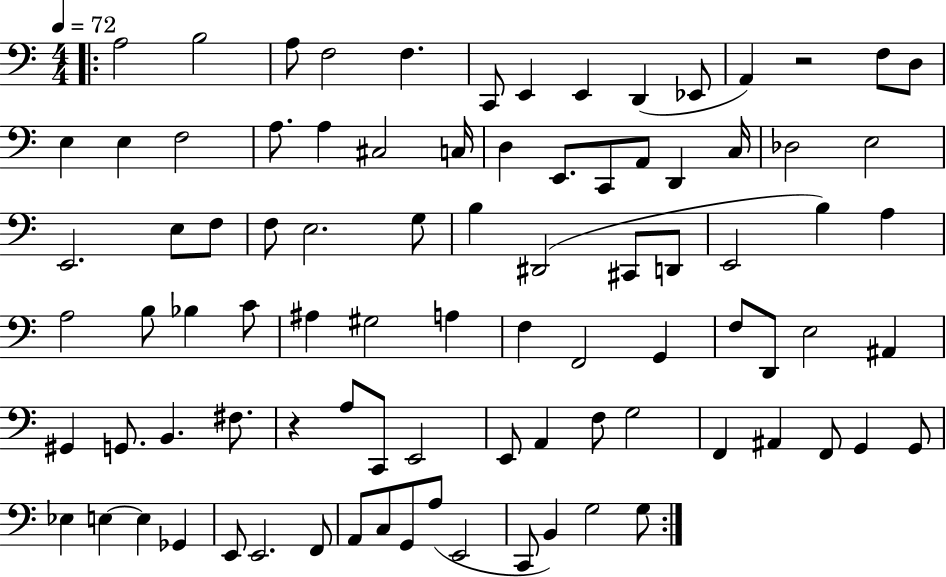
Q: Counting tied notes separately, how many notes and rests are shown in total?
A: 89